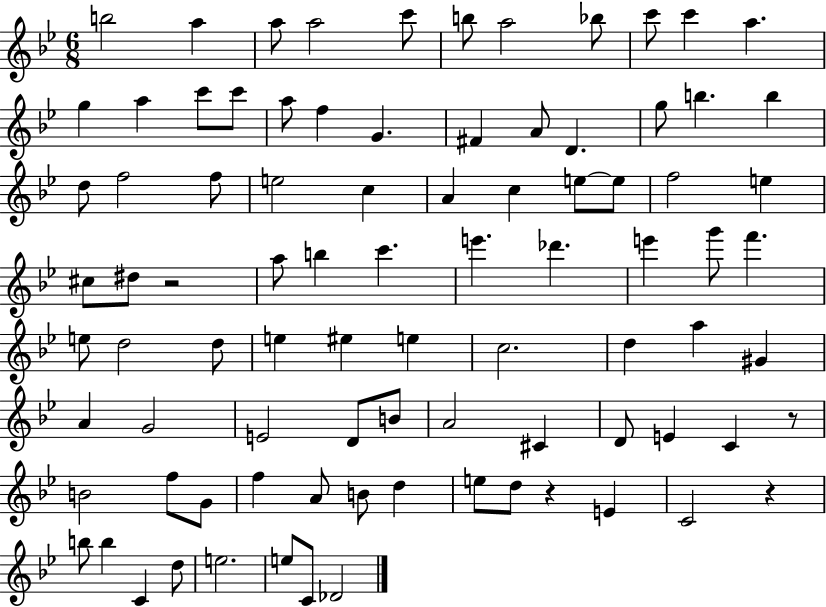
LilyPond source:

{
  \clef treble
  \numericTimeSignature
  \time 6/8
  \key bes \major
  b''2 a''4 | a''8 a''2 c'''8 | b''8 a''2 bes''8 | c'''8 c'''4 a''4. | \break g''4 a''4 c'''8 c'''8 | a''8 f''4 g'4. | fis'4 a'8 d'4. | g''8 b''4. b''4 | \break d''8 f''2 f''8 | e''2 c''4 | a'4 c''4 e''8~ e''8 | f''2 e''4 | \break cis''8 dis''8 r2 | a''8 b''4 c'''4. | e'''4. des'''4. | e'''4 g'''8 f'''4. | \break e''8 d''2 d''8 | e''4 eis''4 e''4 | c''2. | d''4 a''4 gis'4 | \break a'4 g'2 | e'2 d'8 b'8 | a'2 cis'4 | d'8 e'4 c'4 r8 | \break b'2 f''8 g'8 | f''4 a'8 b'8 d''4 | e''8 d''8 r4 e'4 | c'2 r4 | \break b''8 b''4 c'4 d''8 | e''2. | e''8 c'8 des'2 | \bar "|."
}